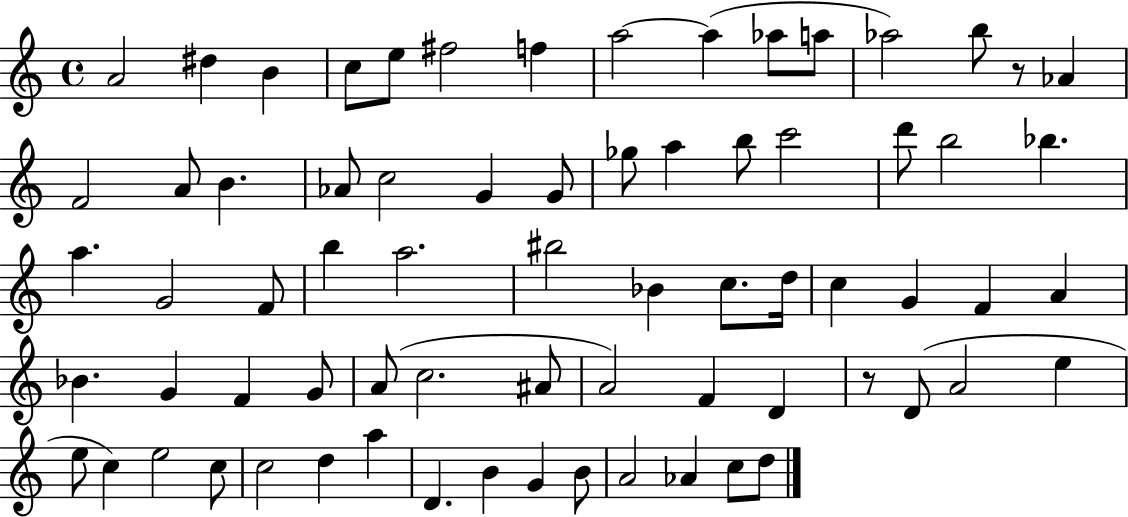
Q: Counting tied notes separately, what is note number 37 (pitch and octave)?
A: D5